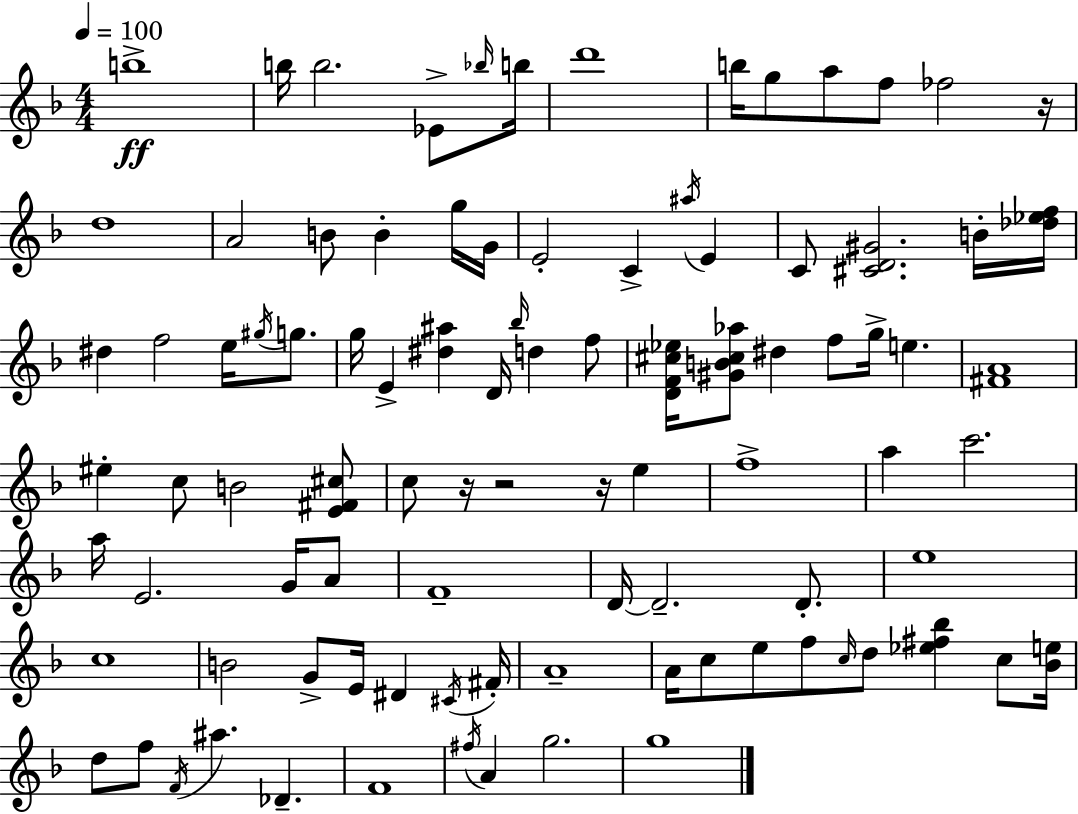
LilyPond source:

{
  \clef treble
  \numericTimeSignature
  \time 4/4
  \key f \major
  \tempo 4 = 100
  b''1->\ff | b''16 b''2. ees'8-> \grace { bes''16 } b''16 | d'''1 | b''16 g''8 a''8 f''8 fes''2 r16 | \break d''1 | a'2 b'8 b'4-. g''16 g'16 | e'2-. c'4-> \acciaccatura { ais''16 } e'4 | c'8 <cis' d' gis'>2. b'16-. <des'' ees'' f''>16 | \break dis''4 f''2 e''16 \acciaccatura { gis''16 } g''8. | g''16 e'4-> <dis'' ais''>4 d'16 \grace { bes''16 } d''4 f''8 | <d' f' cis'' ees''>16 <gis' b' cis'' aes''>8 dis''4 f''8 g''16-> e''4. | <fis' a'>1 | \break eis''4-. c''8 b'2 <e' fis' cis''>8 | c''8 r16 r2 r16 e''4 | f''1-> | a''4 c'''2. | \break a''16 e'2. g'16 a'8 | f'1-- | d'16~ d'2.-- d'8.-. | e''1 | \break c''1 | b'2 g'8-> e'16 dis'4 \acciaccatura { cis'16 } fis'16-. | a'1-- | a'16 c''8 e''8 f''8 \grace { c''16 } d''8 <ees'' fis'' bes''>4 c''8 <bes' e''>16 | \break d''8 f''8 \acciaccatura { f'16 } ais''4. des'4.-- | f'1 | \acciaccatura { fis''16 } a'4 g''2. | g''1 | \break \bar "|."
}